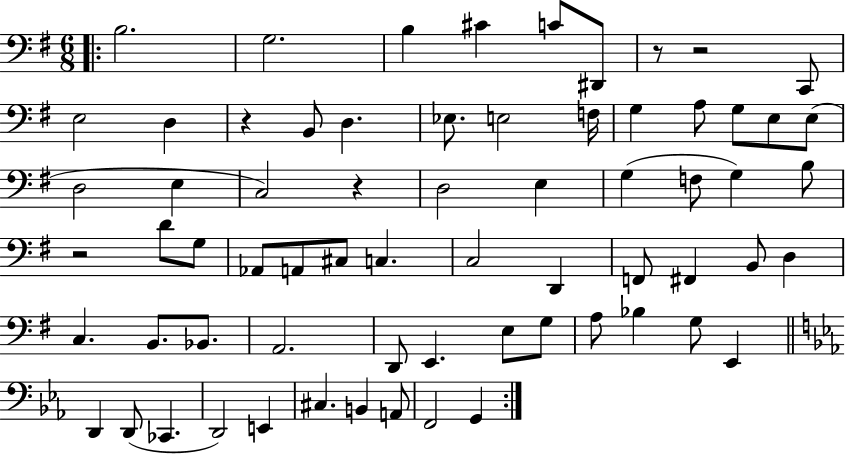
B3/h. G3/h. B3/q C#4/q C4/e D#2/e R/e R/h C2/e E3/h D3/q R/q B2/e D3/q. Eb3/e. E3/h F3/s G3/q A3/e G3/e E3/e E3/e D3/h E3/q C3/h R/q D3/h E3/q G3/q F3/e G3/q B3/e R/h D4/e G3/e Ab2/e A2/e C#3/e C3/q. C3/h D2/q F2/e F#2/q B2/e D3/q C3/q. B2/e. Bb2/e. A2/h. D2/e E2/q. E3/e G3/e A3/e Bb3/q G3/e E2/q D2/q D2/e Cb2/q. D2/h E2/q C#3/q. B2/q A2/e F2/h G2/q